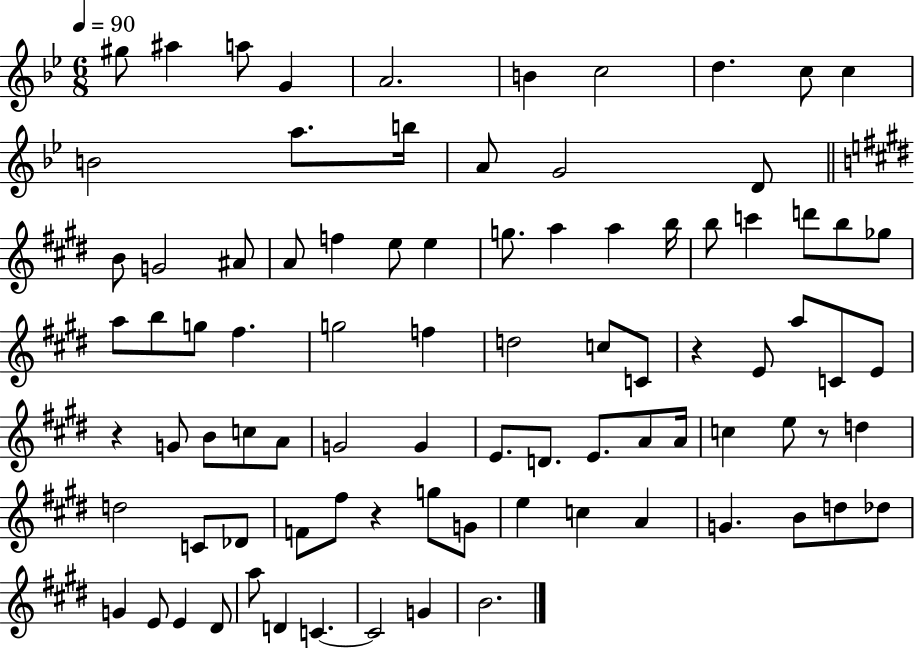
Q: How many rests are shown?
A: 4